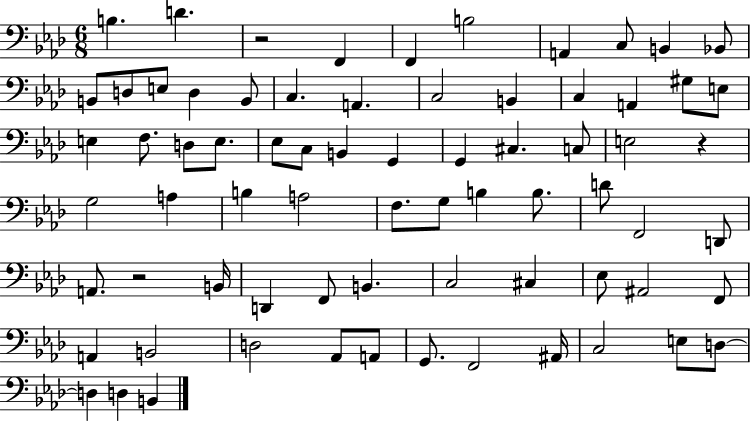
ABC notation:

X:1
T:
M:6/8
L:1/8
K:Ab clef=bass
=B,3 =D3 | z4 F,,2 | F,,2 =B,4 | =A,,2 C, =B,,2 _B,, |
=B,, =D, =E, =D,2 =B,, | C,3 =A,,3 | C,4 =B,,2 | C,2 =A,,2 ^G, =E, |
=E,2 F,3/2 =D, =E,3/2 | E, C, =B,,2 G,,2 | G,,2 ^C,3 =C, | =E,4 z2 |
G,4 =A,2 | =B,2 =A,4 | F,3/2 G, =B,2 =B,3/2 | =D F,,4 =D,, |
=A,,3/2 z4 =B,,/2 | =D,,2 F,, =B,,3 | C,4 ^C,2 | E, ^A,,4 F,, |
=A,,2 =B,,4 | =D,4 A,, =A,, | G,,3/2 F,,4 ^A,,/2 | C,4 =E, =D,- |
=D,2 =D,2 =B,,2 |]